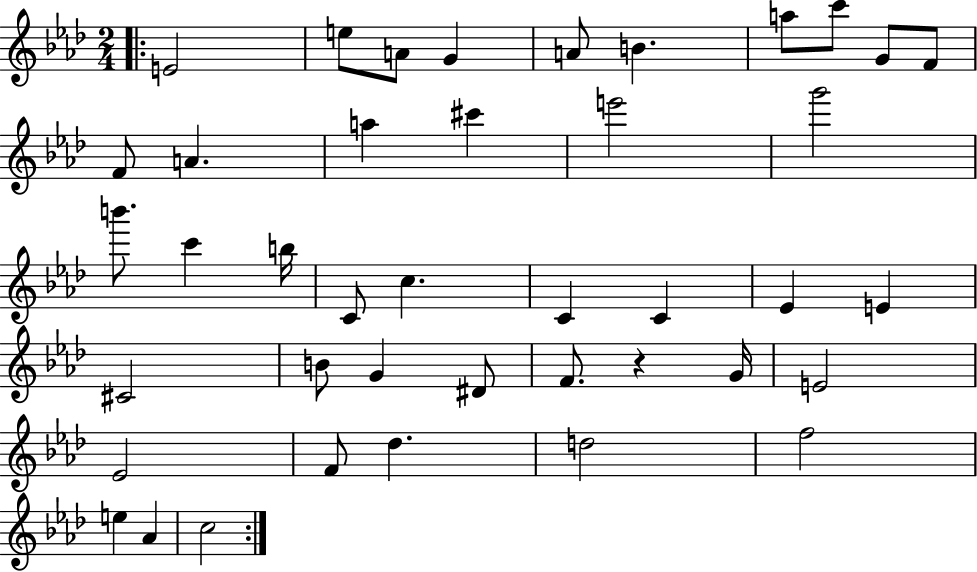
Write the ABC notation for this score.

X:1
T:
M:2/4
L:1/8
K:Ab
|: =E4 | =e =A G2 | =A =B3 | =a c' G F |
F =A3 | =a2 ^c'2 | =e'4 | g'4 |
=b'3/2 c'2 =b/2 | C c3 | C2 C2 | E2 =E2 |
^C4 | =B G2 ^D | F3/2 z2 G/2 | =E4 |
E4 | F d3 | =d4 | f4 |
=e2 A2 | c4 :|